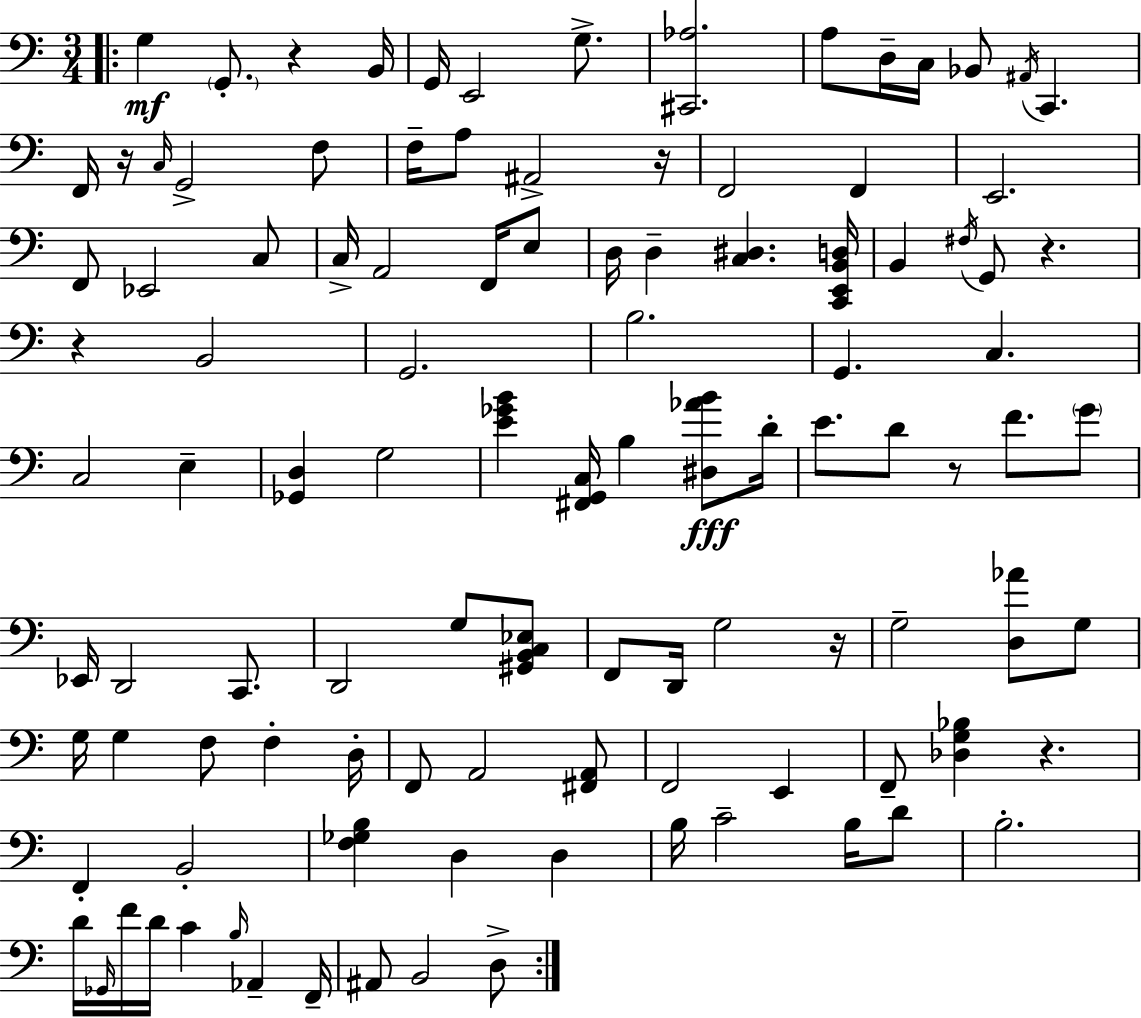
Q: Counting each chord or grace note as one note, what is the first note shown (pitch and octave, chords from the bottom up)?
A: G3